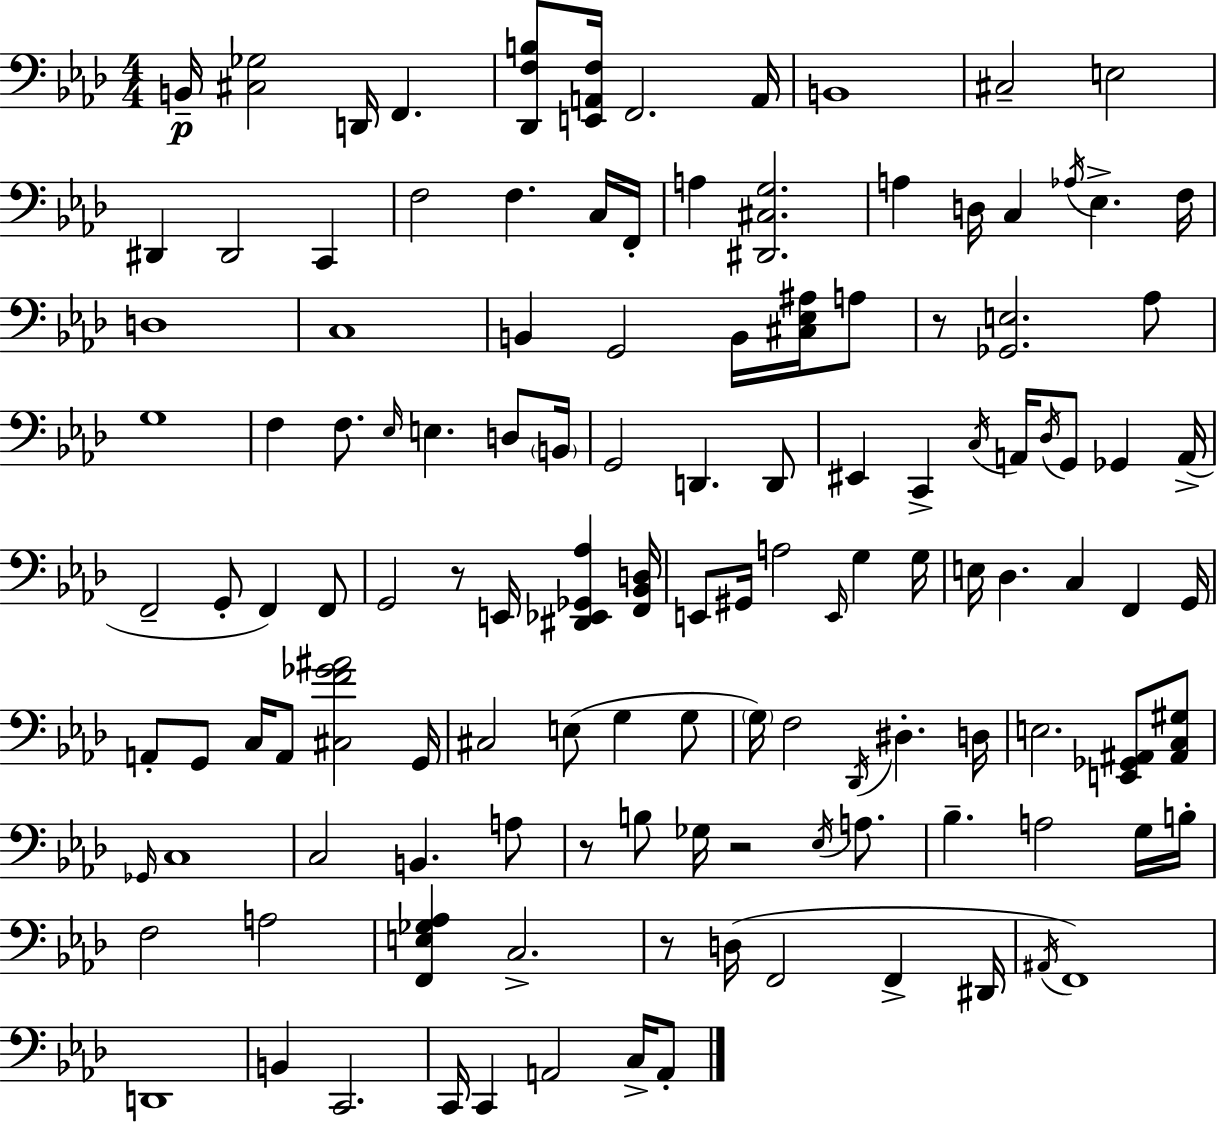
B2/s [C#3,Gb3]/h D2/s F2/q. [Db2,F3,B3]/e [E2,A2,F3]/s F2/h. A2/s B2/w C#3/h E3/h D#2/q D#2/h C2/q F3/h F3/q. C3/s F2/s A3/q [D#2,C#3,G3]/h. A3/q D3/s C3/q {Ab3/s} Eb3/q. F3/s D3/w C3/w B2/q G2/h B2/s [C#3,Eb3,A#3]/s A3/e R/e [Gb2,E3]/h. Ab3/e G3/w F3/q F3/e. {Eb3/s} E3/q. D3/e B2/s G2/h D2/q. D2/e E#2/q C2/q {C3/s} A2/s {Db3/s} G2/e Gb2/q A2/s F2/h G2/e F2/q F2/e G2/h R/e E2/s [D#2,Eb2,Gb2,Ab3]/q [F2,Bb2,D3]/s E2/e G#2/s A3/h {E2/s} G3/q G3/s E3/s Db3/q. C3/q F2/q G2/s A2/e G2/e C3/s A2/e [C#3,F4,Gb4,A#4]/h G2/s C#3/h E3/e G3/q G3/e G3/s F3/h {Db2/s} D#3/q. D3/s E3/h. [E2,Gb2,A#2]/e [A#2,C3,G#3]/e {Gb2/s} C3/w C3/h B2/q. A3/e R/e B3/e Gb3/s R/h {Eb3/s} A3/e. Bb3/q. A3/h G3/s B3/s F3/h A3/h [F2,E3,Gb3,Ab3]/q C3/h. R/e D3/s F2/h F2/q D#2/s {A#2/s} F2/w D2/w B2/q C2/h. C2/s C2/q A2/h C3/s A2/e